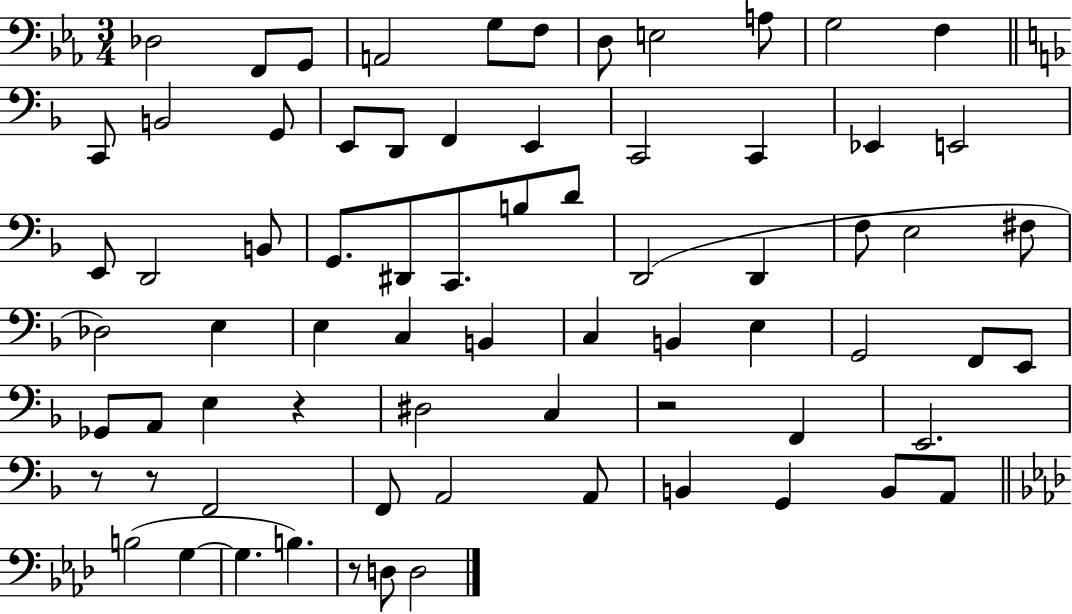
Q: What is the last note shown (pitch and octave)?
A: D3